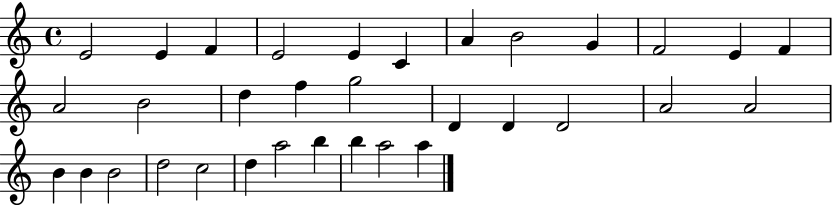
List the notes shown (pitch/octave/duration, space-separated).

E4/h E4/q F4/q E4/h E4/q C4/q A4/q B4/h G4/q F4/h E4/q F4/q A4/h B4/h D5/q F5/q G5/h D4/q D4/q D4/h A4/h A4/h B4/q B4/q B4/h D5/h C5/h D5/q A5/h B5/q B5/q A5/h A5/q